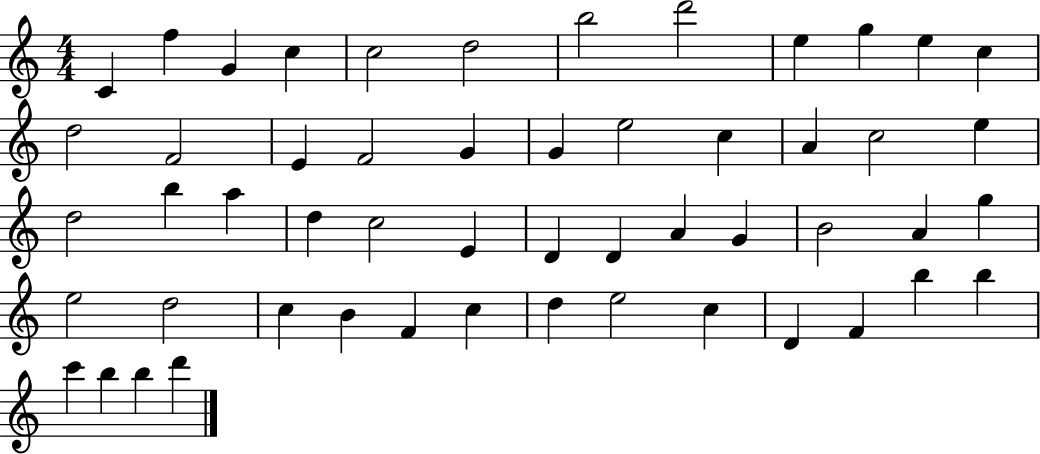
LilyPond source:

{
  \clef treble
  \numericTimeSignature
  \time 4/4
  \key c \major
  c'4 f''4 g'4 c''4 | c''2 d''2 | b''2 d'''2 | e''4 g''4 e''4 c''4 | \break d''2 f'2 | e'4 f'2 g'4 | g'4 e''2 c''4 | a'4 c''2 e''4 | \break d''2 b''4 a''4 | d''4 c''2 e'4 | d'4 d'4 a'4 g'4 | b'2 a'4 g''4 | \break e''2 d''2 | c''4 b'4 f'4 c''4 | d''4 e''2 c''4 | d'4 f'4 b''4 b''4 | \break c'''4 b''4 b''4 d'''4 | \bar "|."
}